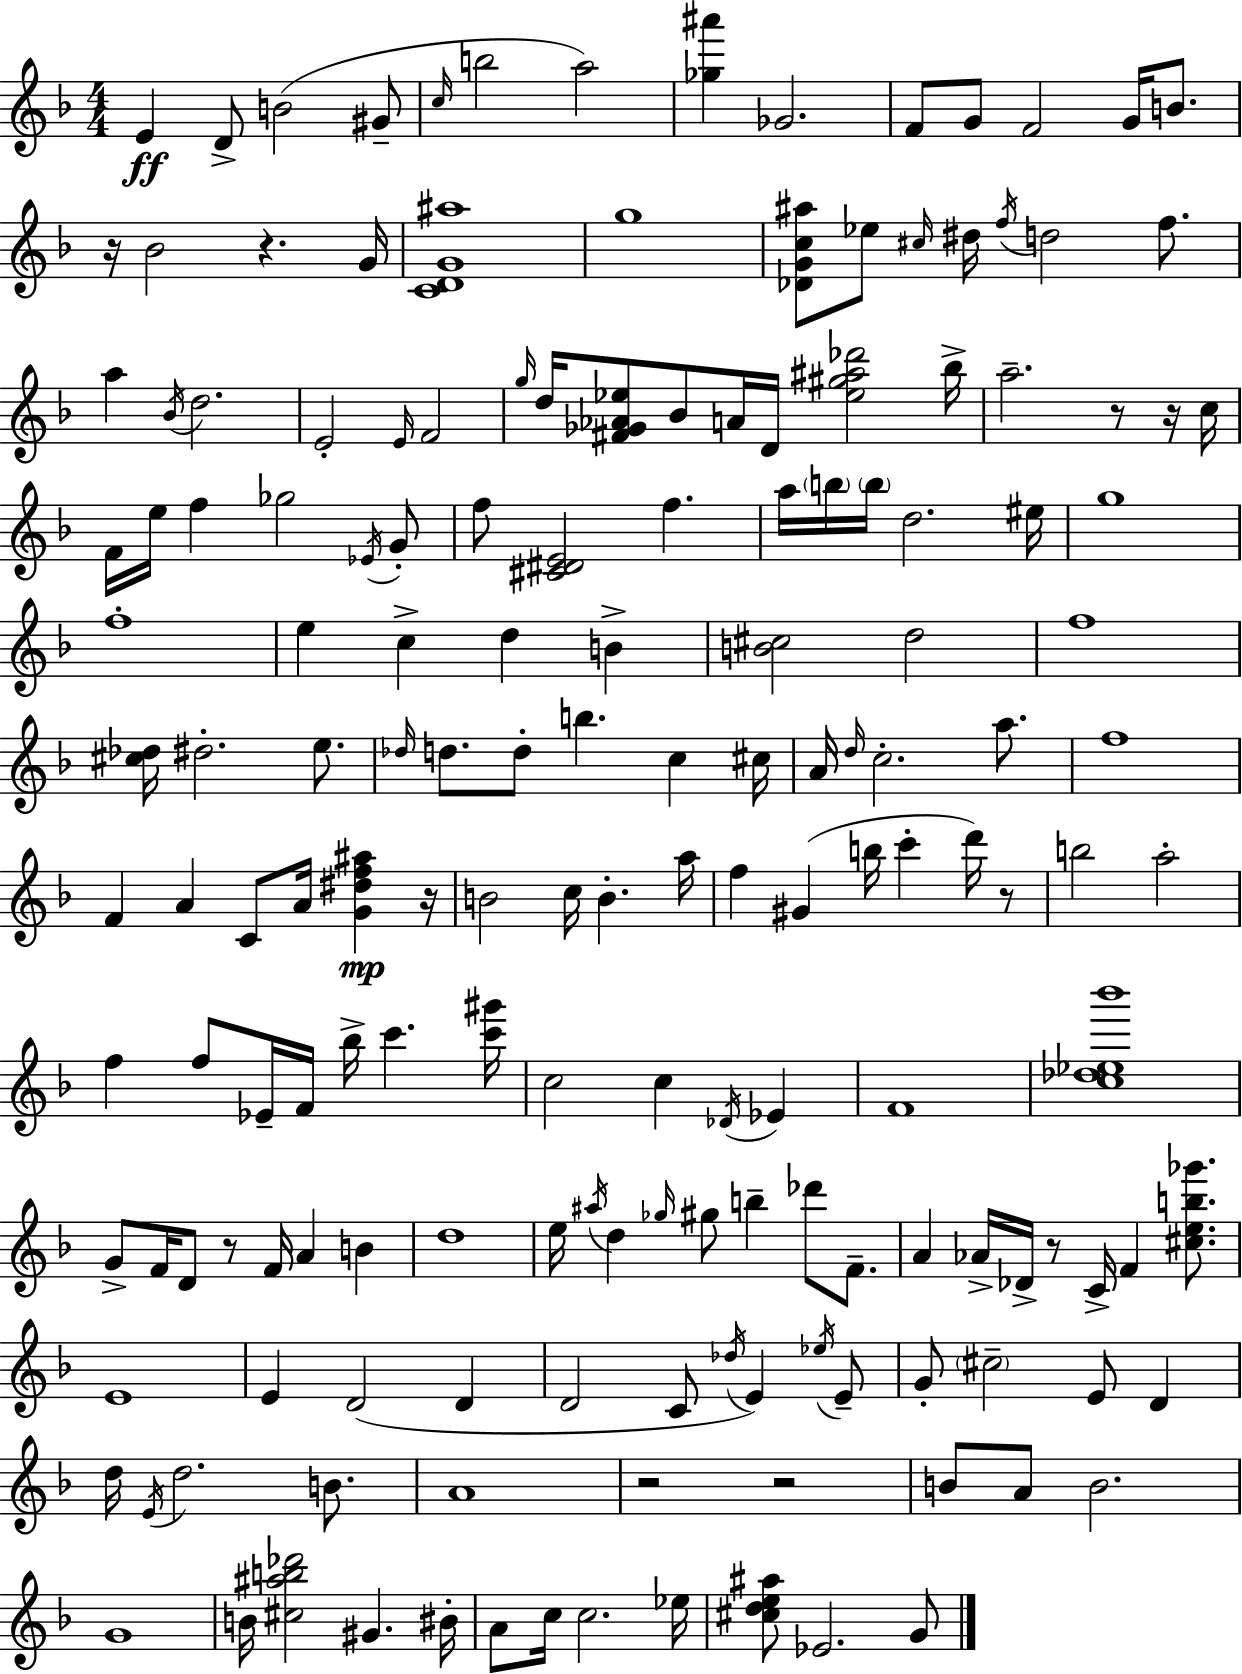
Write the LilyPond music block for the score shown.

{
  \clef treble
  \numericTimeSignature
  \time 4/4
  \key f \major
  e'4\ff d'8-> b'2( gis'8-- | \grace { c''16 } b''2 a''2) | <ges'' ais'''>4 ges'2. | f'8 g'8 f'2 g'16 b'8. | \break r16 bes'2 r4. g'16 | <c' d' g' ais''>1 | g''1 | <des' g' c'' ais''>8 ees''8 \grace { cis''16 } dis''16 \acciaccatura { f''16 } d''2 f''8. | \break a''4 \acciaccatura { bes'16 } d''2. | e'2-. \grace { e'16 } f'2 | \grace { g''16 } d''16 <fis' ges' aes' ees''>8 bes'8 a'16 d'16 <ees'' gis'' ais'' des'''>2 bes''16-> | a''2.-- r8 r16 c''16 | \break f'16 e''16 f''4 ges''2 \acciaccatura { ees'16 } g'8-. | f''8 <cis' dis' e'>2 f''4. | a''16 \parenthesize b''16 \parenthesize b''16 d''2. eis''16 | g''1 | \break f''1-. | e''4 c''4-> d''4 b'4-> | <b' cis''>2 d''2 | f''1 | \break <cis'' des''>16 dis''2.-. e''8. | \grace { des''16 } d''8. d''8-. b''4. c''4 cis''16 | a'16 \grace { d''16 } c''2.-. a''8. | f''1 | \break f'4 a'4 c'8 a'16 <g' dis'' f'' ais''>4\mp r16 | b'2 c''16 b'4.-. a''16 | f''4 gis'4( b''16 c'''4-. d'''16) r8 | b''2 a''2-. | \break f''4 f''8 ees'16-- f'16 bes''16-> c'''4. <c''' gis'''>16 | c''2 c''4 \acciaccatura { des'16 } ees'4 | f'1 | <c'' des'' ees'' bes'''>1 | \break g'8-> f'16 d'8 r8 f'16 a'4 b'4 | d''1 | e''16 \acciaccatura { ais''16 } d''4 \grace { ges''16 } gis''8 b''4-- des'''8 f'8.-- | a'4 aes'16-> des'16-> r8 c'16-> f'4 <cis'' e'' b'' ges'''>8. | \break e'1 | e'4 d'2( d'4 | d'2 c'8 \acciaccatura { des''16 } e'4) \acciaccatura { ees''16 } e'8-- | g'8-. \parenthesize cis''2-- e'8 d'4 | \break d''16 \acciaccatura { e'16 } d''2. b'8. | a'1 | r2 r2 | b'8 a'8 b'2. | \break g'1 | b'16 <cis'' ais'' b'' des'''>2 gis'4. bis'16-. | a'8 c''16 c''2. ees''16 | <cis'' d'' e'' ais''>8 ees'2. g'8 | \break \bar "|."
}